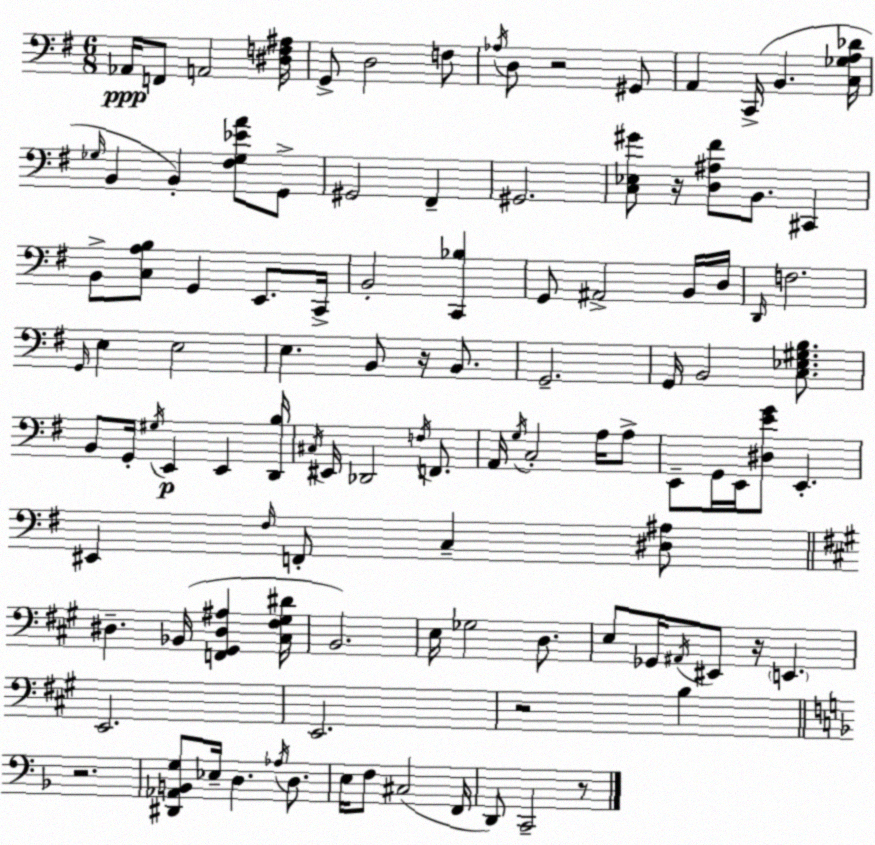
X:1
T:
M:6/8
L:1/8
K:G clef=bass
!ppp!_A,,/2 =F,, =A,,4 [^D,=F,^A,]/2 | !accent!G,, D,4 =F, | {/_A,/2} D, z4 ^G,, | A,,2 (!accent!C,,/2 B,,3 [C,_G,A,_D]/2 |
{_G,/2} B,,2 .B,,2) [F,_G,_EA] !accent!=G,, | ^G,,4 !tenuto!F,,2 | ^G,,6 | [C,_E,^G] z/2 [D,^A,F] B,,3/2 ^C,,2 |
!accent!B,, [C,A,B,] G,,2 E,,3/2 !accent!C,,/2 | .B,,4 [C,,_B,]2 | G,, !accent!^A,,4 B,,/2 D,/2 | {D,,/2} =F,6 |
{G,,/2} E,2 E,4 | E,3 B,, z/2 B,,3/2 | !tenuto!G,,6 | G,,/2 B,,4 [C,_E,^G,B,]3/2 |
B,, .G,,/2 {/^G,/2} !p!E,,2 E,,2 [D,,B,]/2 | {/^C,/2} ^E,,/2 _D,,4 {/=F,/2} =F,,3/2 | A,,/2 {/G,/2} .C,4 A,/2 !accent!A, | !tenuto!E,, G,,/2 E,,/2 [^D,EG] .E,,3 |
^E,,2 {F,/2} .=F,, !tenuto!C,2 [^D,^A,] ||
K:A clef=bass
!tenuto!^D,3 (_B,,/2 [=F,,G,,^D,^A,]2 [C,^F,G,^D]/2 | B,,6) | E,/2 _G,4 D,3/2 | E, _G,,/2 {/^A,,/2} ^E,, z/2 =E,,3 |
E,,6 | E,,6 | z4 B,2 ||
K:F clef=bass
z6 | [^D,,_A,,=B,,G,] !tenuto!_E,/2 =D,3 {/_A,/2} =D,3/2 | E,/2 F, (^C,4 F,,/2 | D,,) !tenuto!C,,4 z |]